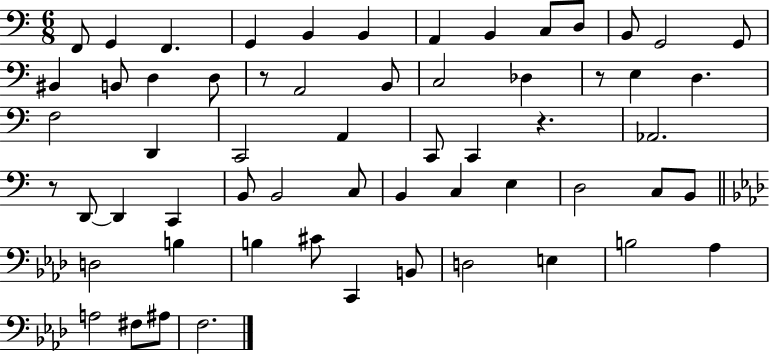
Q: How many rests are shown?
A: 4